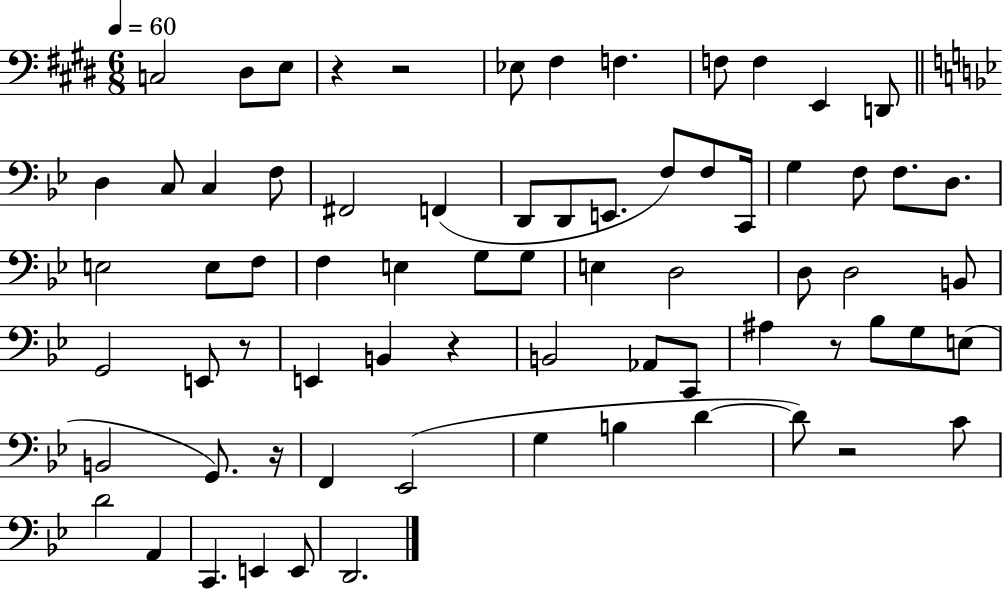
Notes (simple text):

C3/h D#3/e E3/e R/q R/h Eb3/e F#3/q F3/q. F3/e F3/q E2/q D2/e D3/q C3/e C3/q F3/e F#2/h F2/q D2/e D2/e E2/e. F3/e F3/e C2/s G3/q F3/e F3/e. D3/e. E3/h E3/e F3/e F3/q E3/q G3/e G3/e E3/q D3/h D3/e D3/h B2/e G2/h E2/e R/e E2/q B2/q R/q B2/h Ab2/e C2/e A#3/q R/e Bb3/e G3/e E3/e B2/h G2/e. R/s F2/q Eb2/h G3/q B3/q D4/q D4/e R/h C4/e D4/h A2/q C2/q. E2/q E2/e D2/h.